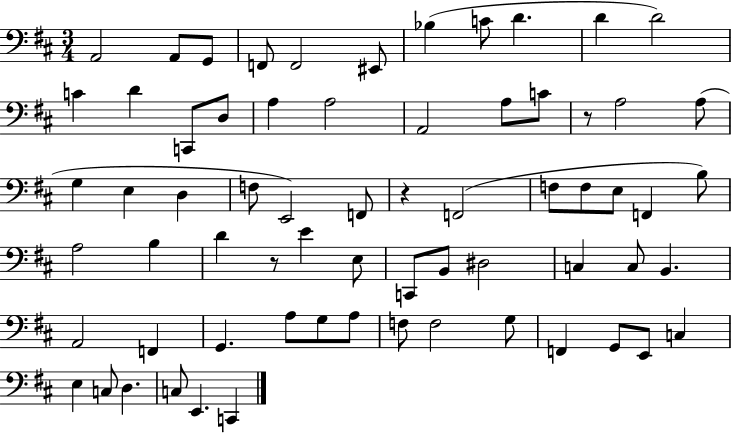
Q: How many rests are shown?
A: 3